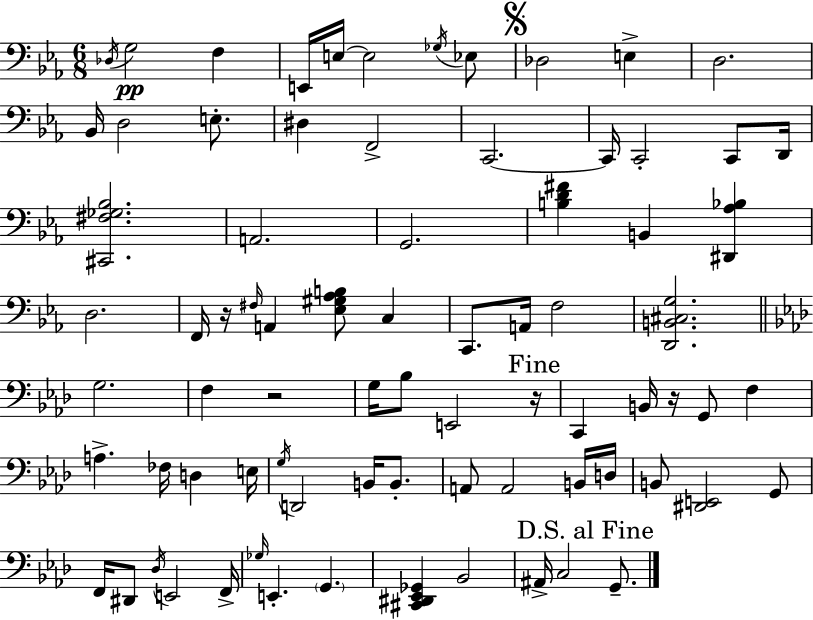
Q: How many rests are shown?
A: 4